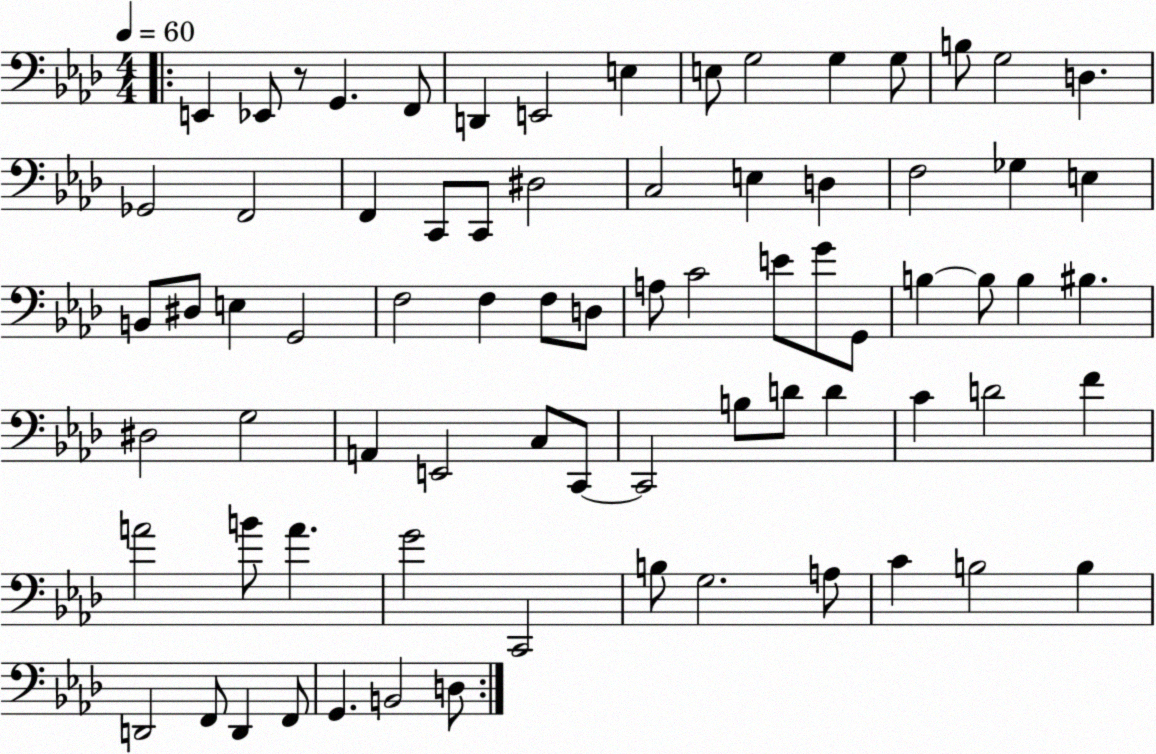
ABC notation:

X:1
T:
M:4/4
L:1/8
Q:1/4=60
K:Ab clef=bass
|: =E,,2 _E,, z G,,3 F,, | =D,,2 =E,,4 =E,2 | =E, G,4 G,2 G, | =B, G,4 =D,3 |
_G,,4 F,,4 | F,,2 C,, C,, ^D,4 | C,4 =E,2 =D,2 | F,4 _G,2 =E,2 |
=B,, ^D, =E,2 G,,4 | F,4 F,2 F, =D, | =A, C4 =E G G,, | =B,2- =B, =B,2 ^B,3 |
^D,4 G,4 | =A,,2 =E,,4 C, C,,- | C,,4 =B, =D =D2 | C2 =D4 F2 |
=A4 =B =A3 | G4 C,,4 | =B, G,6 =A, | C2 =B,4 =B,2 |
=D,,4 F,, =D,,2 F,, | G,,3 =B,,4 =D, :|